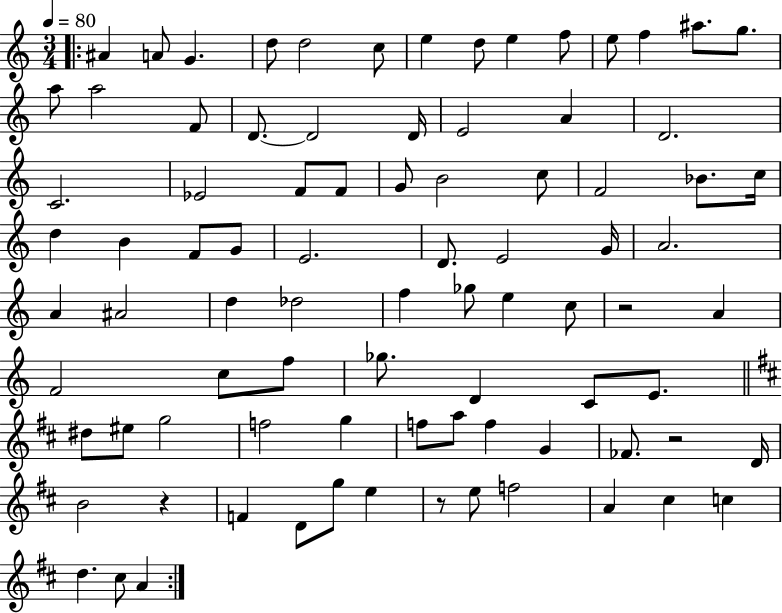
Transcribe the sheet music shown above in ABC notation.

X:1
T:
M:3/4
L:1/8
Q:1/4=80
K:C
|: ^A2 =A G3 | d d4 c | e2 d e2 f | e f2 ^a3/2 g3/2 |
a a4 F | D3/2- D4 D/2 | E4 A2 | D6 |
C6 | _E4 F F | G B4 c | F4 _B3/2 c/2 |
d2 B2 F G | E6 | D3/2 E4 G/2 | A6 |
A2 ^A4 | d2 _d4 | f2 _g e2 c | z4 A2 |
F4 c f | _g3/2 D2 C E3/2 ||
K:Bm
^d ^e g4 | =f4 g2 | =f a =f2 G2 | _F3/2 z4 D/2 |
B4 z2 | =F2 D g e2 | z e =f4 | A2 c2 =c2 |
d3 c A2 :|